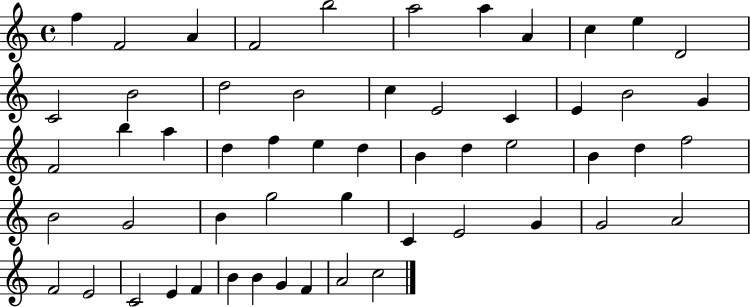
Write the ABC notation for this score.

X:1
T:
M:C
L:1/8
K:C
f2 F4 A2 | F4 b4 | a4 a2 A2 | c2 e2 D4 |
C4 B4 | d4 B4 | c2 E4 C2 | E2 B4 G2 |
F4 b2 a2 | d2 f2 e2 d2 | B2 d2 e4 | B2 d2 f4 |
B4 G4 | B2 g4 g2 | C2 E4 G2 | G4 A4 |
F4 E4 | C4 E2 F2 | B2 B2 G2 F2 | A4 c4 |]